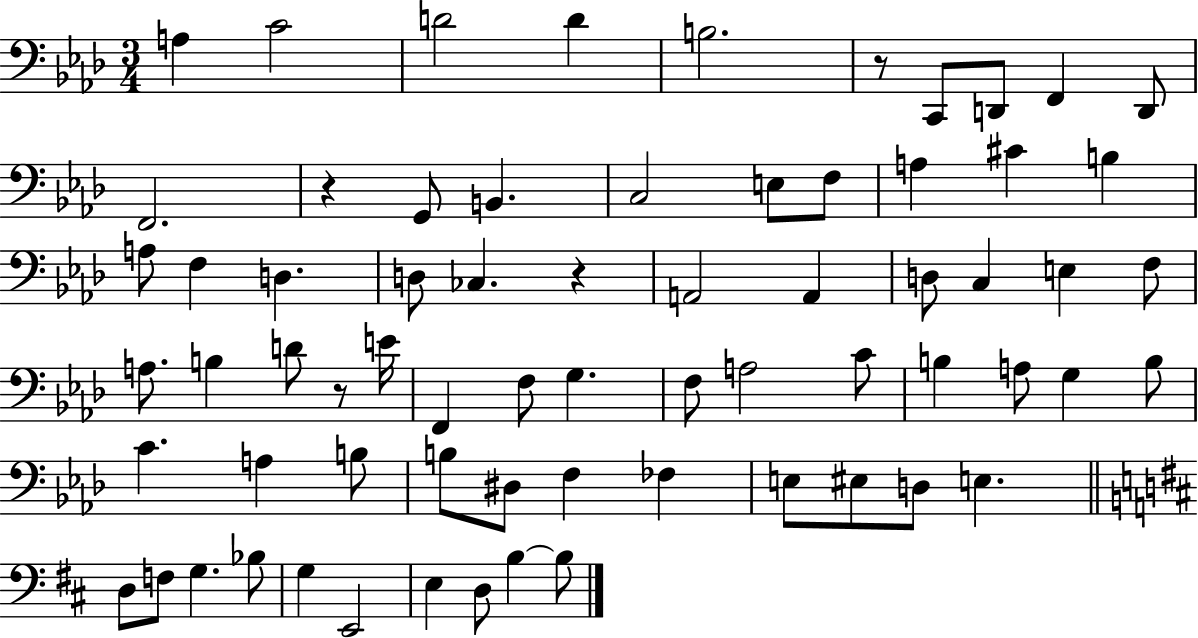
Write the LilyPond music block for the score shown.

{
  \clef bass
  \numericTimeSignature
  \time 3/4
  \key aes \major
  a4 c'2 | d'2 d'4 | b2. | r8 c,8 d,8 f,4 d,8 | \break f,2. | r4 g,8 b,4. | c2 e8 f8 | a4 cis'4 b4 | \break a8 f4 d4. | d8 ces4. r4 | a,2 a,4 | d8 c4 e4 f8 | \break a8. b4 d'8 r8 e'16 | f,4 f8 g4. | f8 a2 c'8 | b4 a8 g4 b8 | \break c'4. a4 b8 | b8 dis8 f4 fes4 | e8 eis8 d8 e4. | \bar "||" \break \key d \major d8 f8 g4. bes8 | g4 e,2 | e4 d8 b4~ b8 | \bar "|."
}